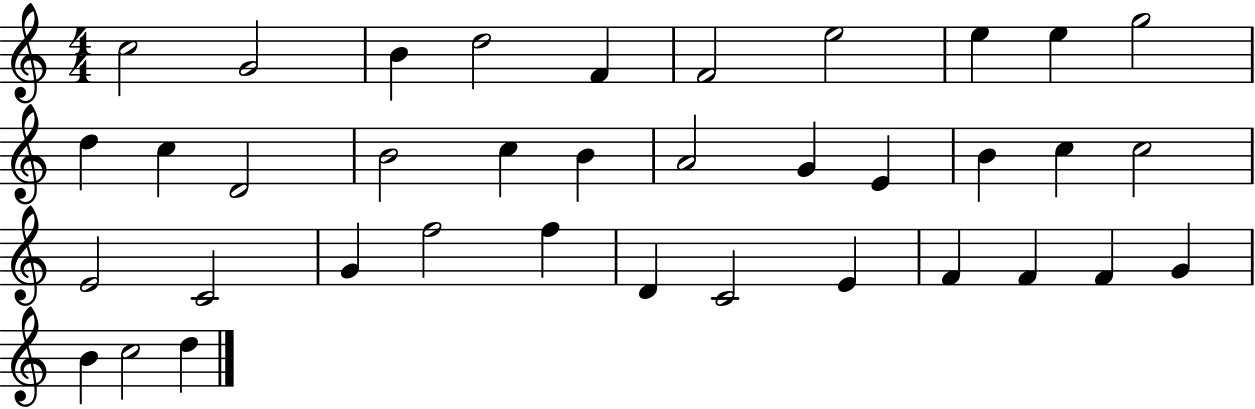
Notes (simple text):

C5/h G4/h B4/q D5/h F4/q F4/h E5/h E5/q E5/q G5/h D5/q C5/q D4/h B4/h C5/q B4/q A4/h G4/q E4/q B4/q C5/q C5/h E4/h C4/h G4/q F5/h F5/q D4/q C4/h E4/q F4/q F4/q F4/q G4/q B4/q C5/h D5/q